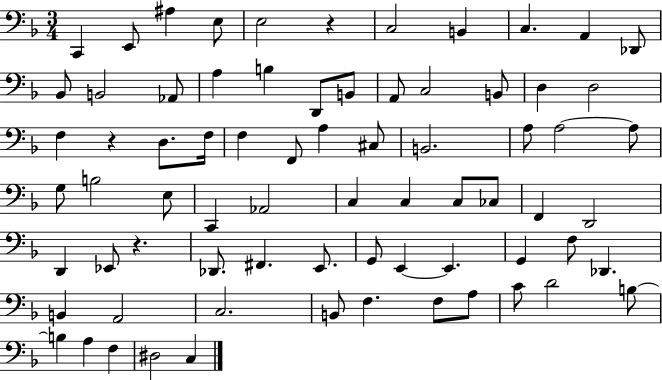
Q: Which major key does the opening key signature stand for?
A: F major